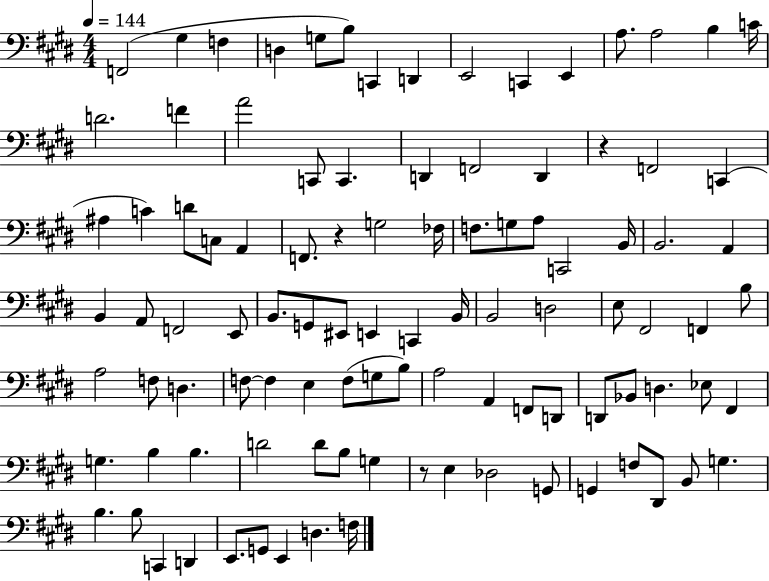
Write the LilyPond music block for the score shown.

{
  \clef bass
  \numericTimeSignature
  \time 4/4
  \key e \major
  \tempo 4 = 144
  f,2( gis4 f4 | d4 g8 b8) c,4 d,4 | e,2 c,4 e,4 | a8. a2 b4 c'16 | \break d'2. f'4 | a'2 c,8 c,4. | d,4 f,2 d,4 | r4 f,2 c,4( | \break ais4 c'4) d'8 c8 a,4 | f,8. r4 g2 fes16 | f8. g8 a8 c,2 b,16 | b,2. a,4 | \break b,4 a,8 f,2 e,8 | b,8. g,8 eis,8 e,4 c,4 b,16 | b,2 d2 | e8 fis,2 f,4 b8 | \break a2 f8 d4. | f8~ f4 e4 f8( g8 b8) | a2 a,4 f,8 d,8 | d,8 bes,8 d4. ees8 fis,4 | \break g4. b4 b4. | d'2 d'8 b8 g4 | r8 e4 des2 g,8 | g,4 f8 dis,8 b,8 g4. | \break b4. b8 c,4 d,4 | e,8. g,8 e,4 d4. f16 | \bar "|."
}